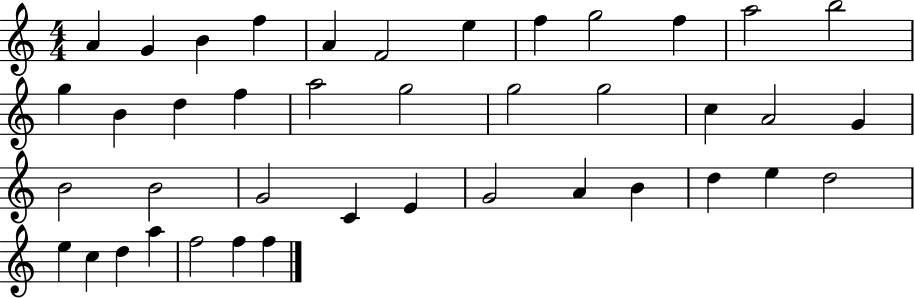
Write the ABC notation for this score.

X:1
T:
M:4/4
L:1/8
K:C
A2 G2 B2 f2 | A2 F4 e2 | f2 g4 f2 | a4 b4 |
g2 B2 d2 f2 | a4 g4 | g4 g4 | c2 A4 G2 |
B4 B4 | G4 C2 E2 | G4 A2 B2 | d2 e2 d4 |
e2 c2 d2 a2 | f4 f2 f2 |]